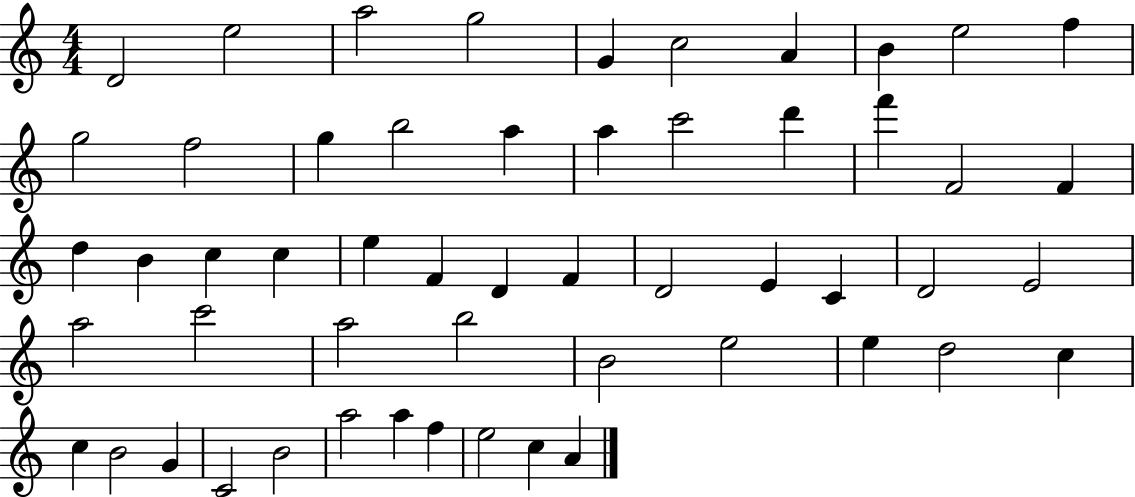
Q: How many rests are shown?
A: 0